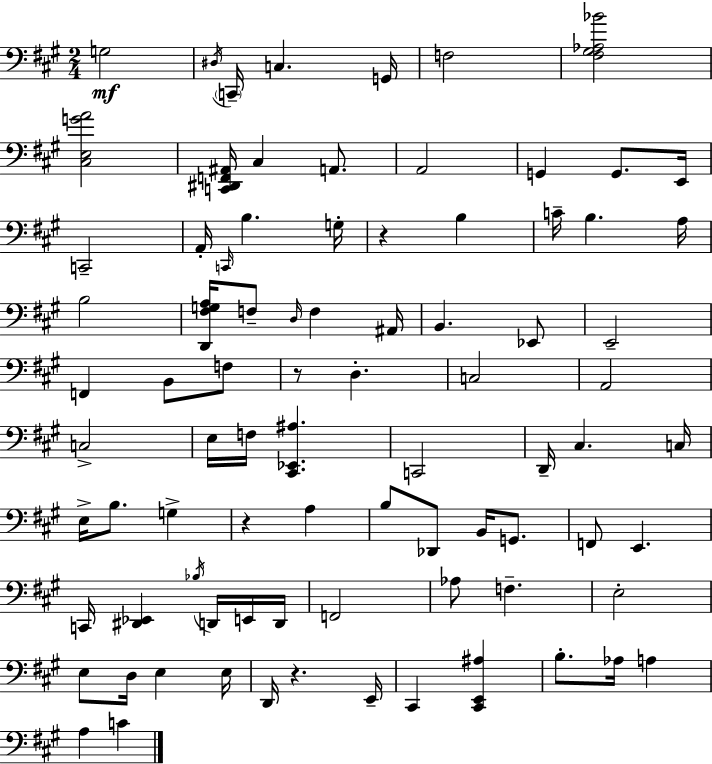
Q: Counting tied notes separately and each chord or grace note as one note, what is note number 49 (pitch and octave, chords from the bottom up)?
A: B3